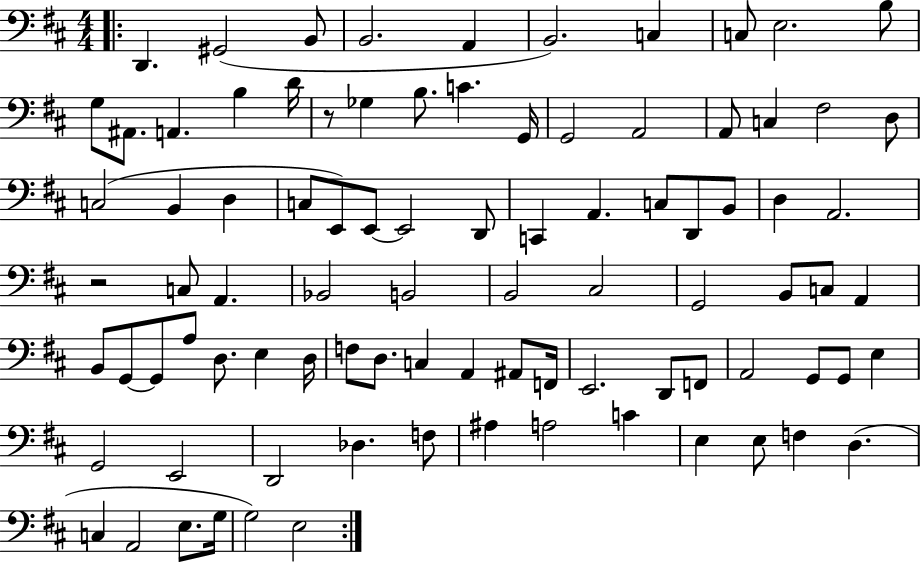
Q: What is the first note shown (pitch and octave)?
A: D2